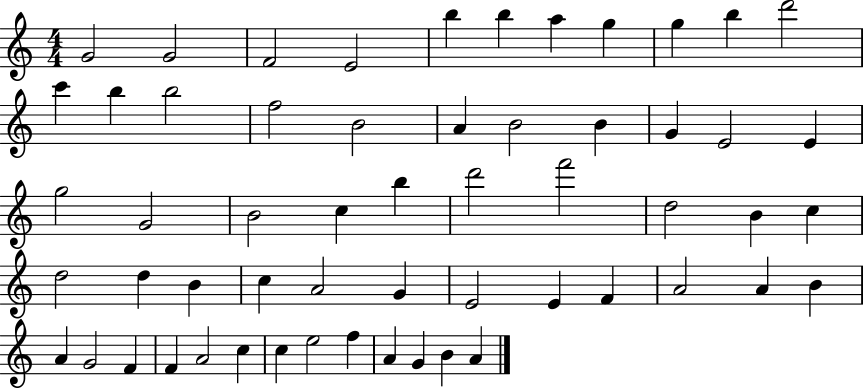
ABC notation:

X:1
T:
M:4/4
L:1/8
K:C
G4 G4 | F4 E4 | b2 b2 a2 g2 | g2 b2 d'4 |
c'2 b2 b4 | f4 B4 | A2 B4 B2 | G2 E4 E2 |
g4 G4 | B4 c2 b2 | d'4 f'4 | d4 B2 c2 |
d4 d2 B2 | c2 A4 G2 | E4 E2 F2 | A4 A2 B2 |
A2 G4 F2 | F2 A4 c2 | c2 e4 f2 | A2 G2 B2 A2 |]